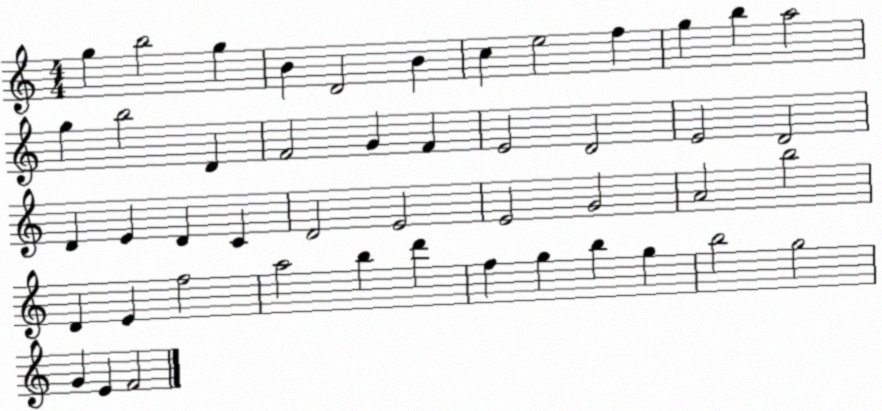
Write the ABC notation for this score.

X:1
T:
M:4/4
L:1/8
K:C
g2 b4 g2 | B2 D4 B2 | c2 e4 f2 | g2 b2 a4 |
g2 b4 D2 | F4 G2 F2 | E4 D4 | E4 D4 |
D2 E2 D2 C2 | D4 E4 | E4 G4 | A4 b4 |
D2 E2 f4 | a4 b2 d'2 | f2 g2 b2 g2 | b4 g4 |
G2 E2 F4 |]